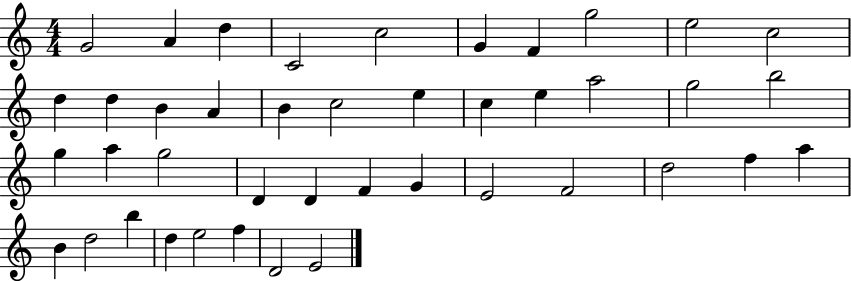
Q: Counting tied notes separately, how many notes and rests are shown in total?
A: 42